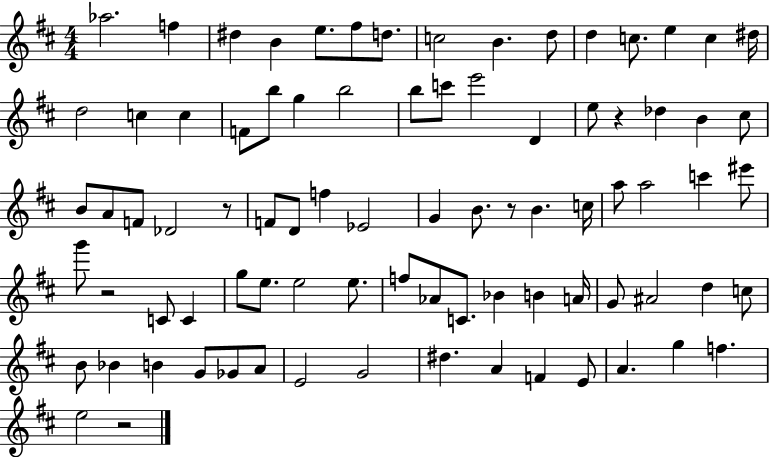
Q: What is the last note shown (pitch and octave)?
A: E5